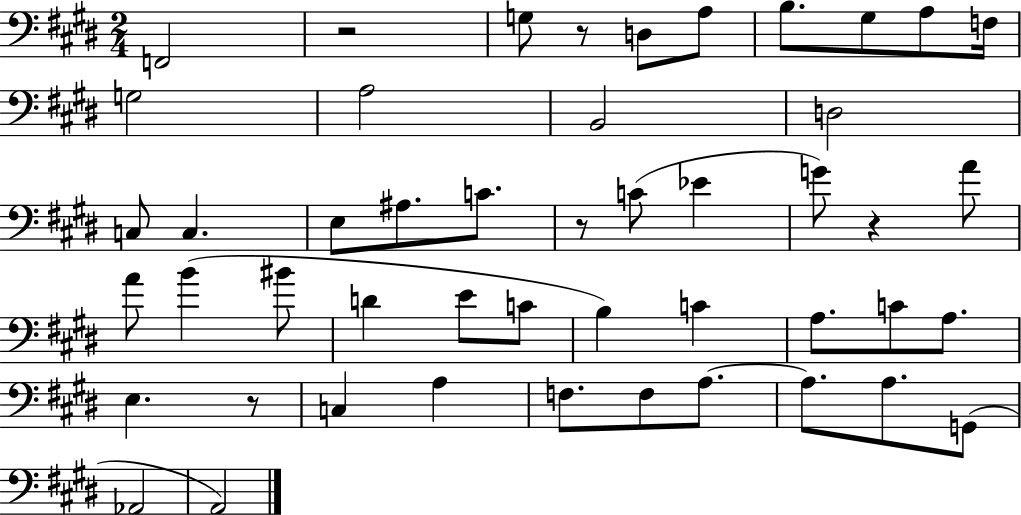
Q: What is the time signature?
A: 2/4